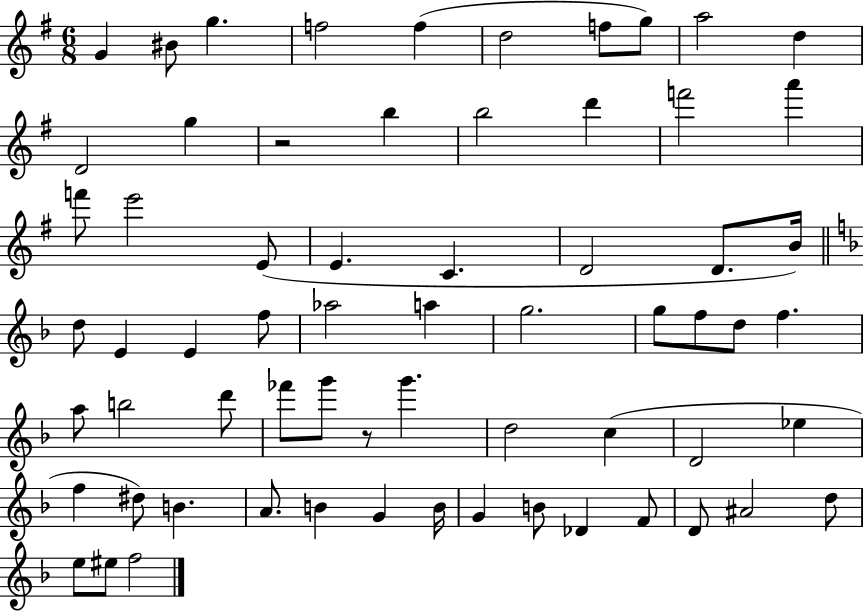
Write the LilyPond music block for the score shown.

{
  \clef treble
  \numericTimeSignature
  \time 6/8
  \key g \major
  g'4 bis'8 g''4. | f''2 f''4( | d''2 f''8 g''8) | a''2 d''4 | \break d'2 g''4 | r2 b''4 | b''2 d'''4 | f'''2 a'''4 | \break f'''8 e'''2 e'8( | e'4. c'4. | d'2 d'8. b'16) | \bar "||" \break \key f \major d''8 e'4 e'4 f''8 | aes''2 a''4 | g''2. | g''8 f''8 d''8 f''4. | \break a''8 b''2 d'''8 | fes'''8 g'''8 r8 g'''4. | d''2 c''4( | d'2 ees''4 | \break f''4 dis''8) b'4. | a'8. b'4 g'4 b'16 | g'4 b'8 des'4 f'8 | d'8 ais'2 d''8 | \break e''8 eis''8 f''2 | \bar "|."
}